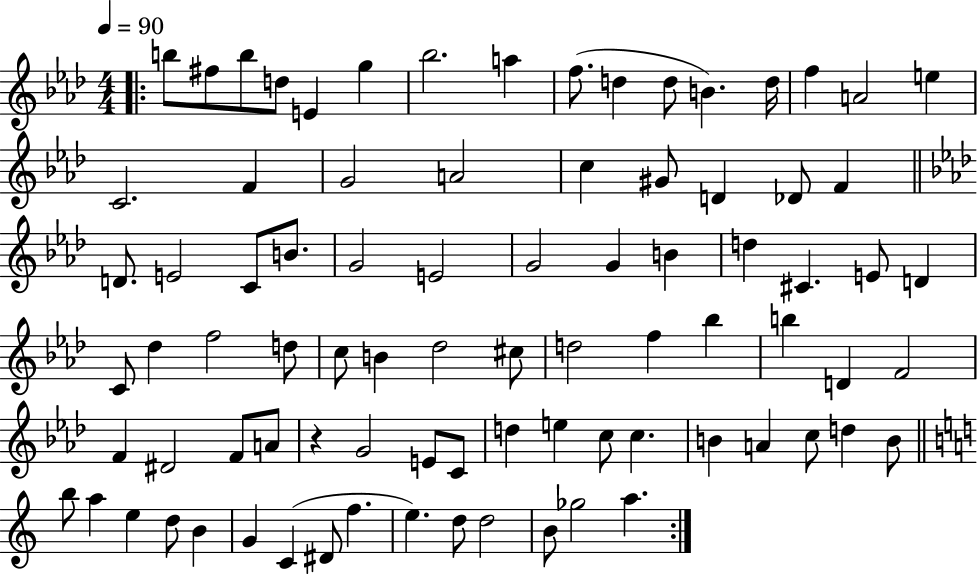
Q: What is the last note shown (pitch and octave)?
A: A5